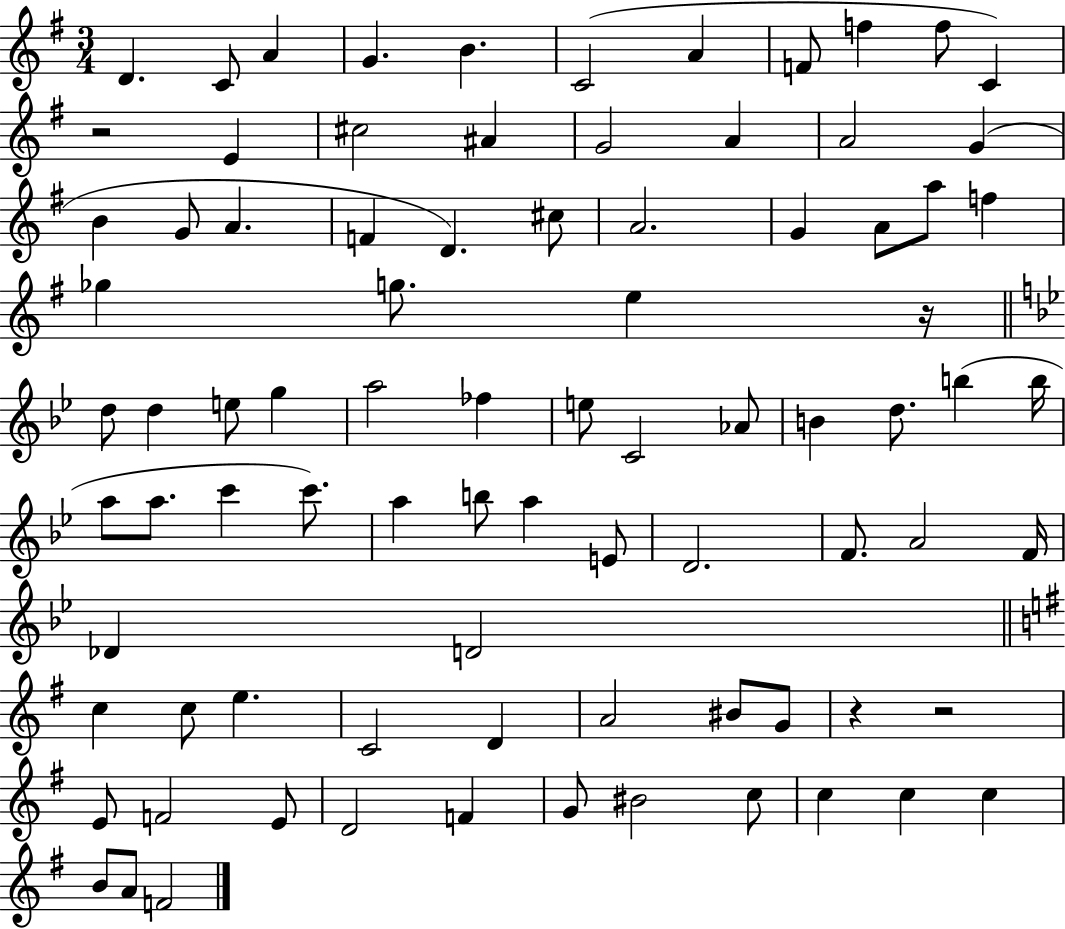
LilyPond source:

{
  \clef treble
  \numericTimeSignature
  \time 3/4
  \key g \major
  d'4. c'8 a'4 | g'4. b'4. | c'2( a'4 | f'8 f''4 f''8 c'4) | \break r2 e'4 | cis''2 ais'4 | g'2 a'4 | a'2 g'4( | \break b'4 g'8 a'4. | f'4 d'4.) cis''8 | a'2. | g'4 a'8 a''8 f''4 | \break ges''4 g''8. e''4 r16 | \bar "||" \break \key bes \major d''8 d''4 e''8 g''4 | a''2 fes''4 | e''8 c'2 aes'8 | b'4 d''8. b''4( b''16 | \break a''8 a''8. c'''4 c'''8.) | a''4 b''8 a''4 e'8 | d'2. | f'8. a'2 f'16 | \break des'4 d'2 | \bar "||" \break \key g \major c''4 c''8 e''4. | c'2 d'4 | a'2 bis'8 g'8 | r4 r2 | \break e'8 f'2 e'8 | d'2 f'4 | g'8 bis'2 c''8 | c''4 c''4 c''4 | \break b'8 a'8 f'2 | \bar "|."
}